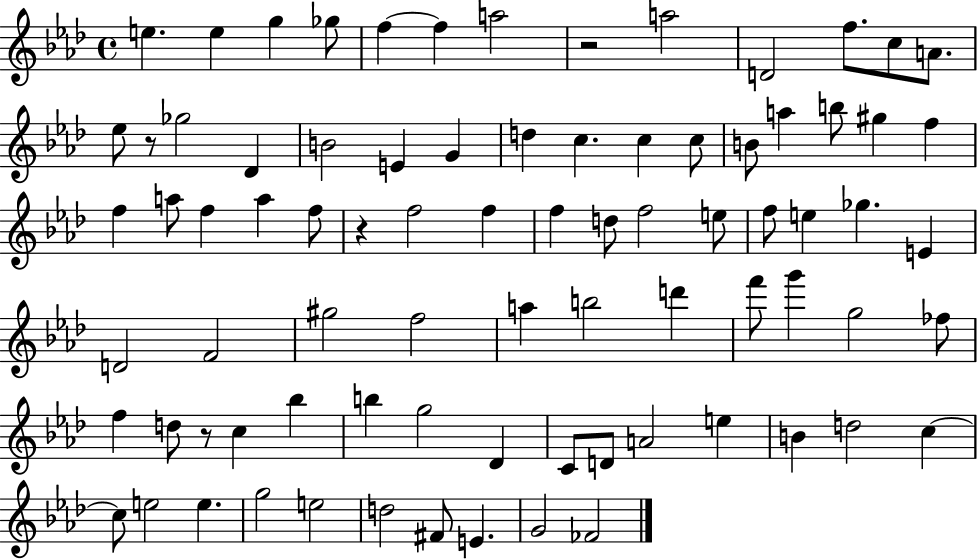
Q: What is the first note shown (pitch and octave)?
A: E5